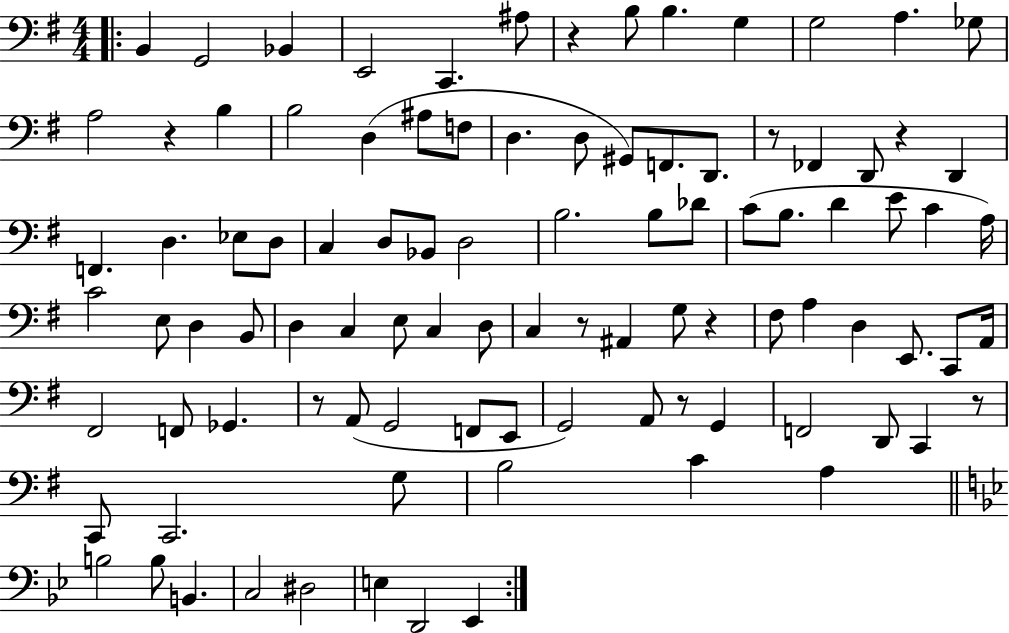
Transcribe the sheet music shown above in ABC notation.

X:1
T:
M:4/4
L:1/8
K:G clef=bass
|: B,,2 G,,4 _B,,2 | E,,4 C,,3 ^A, | z2 B, B,3 G,2 | G,4 A,3 _G, |
A,4 z2 B,2 | B,4 (D,2 ^A, =F, | D,3 D, ^G,,) =F,,3/2 D,,3/2 | z _F,,2 D,, z2 D,,2 |
=F,,3 D,3 _E, D, | C,2 D, _B,, D,4 | B,6 B, _D | (C B,3/2 D2 E C2 A,/2) |
C4 E, D,2 B,, | D,2 C,2 E, C,2 D, | C,2 z ^A,,2 G, z2 | F, A,2 D,2 E,,3/2 C,, A,,/2 |
F,,4 =F,, _G,,3 | z (A,, G,,4 =F,, E,, | G,,4) A,, z G,,2 | =F,,4 D,, C,,2 z |
C,, C,,6 G, | B,4 C2 A,2 ||
K:Bb clef=bass
=B,4 =B, =B,,3 | C,4 ^D,4 | =E,2 D,,4 _E,,2 :|